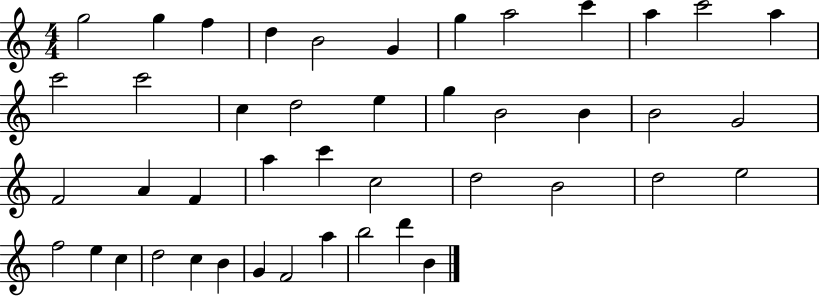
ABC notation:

X:1
T:
M:4/4
L:1/8
K:C
g4 g2 f2 | d2 B4 G2 | g2 a4 c'2 | a2 c'4 a2 |
c'4 c'4 | c2 d4 e2 | g2 B4 B2 | B4 G4 |
F4 A2 F2 | a2 c'2 c4 | d4 B4 | d4 e4 |
f4 e2 c2 | d4 c2 B2 | G2 F4 a2 | b4 d'2 B2 |]